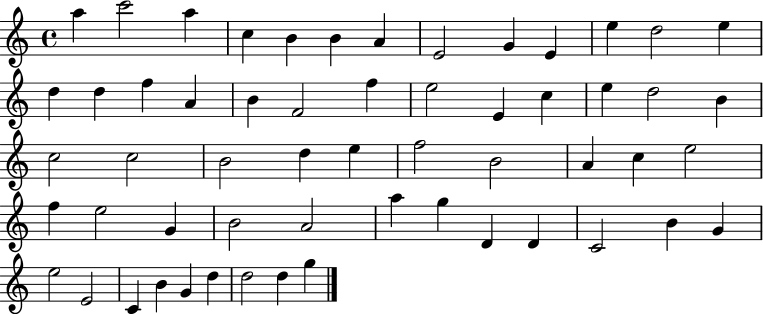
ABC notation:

X:1
T:
M:C
L:1/8
K:C
a2 c'4 a2 | c2 B2 B2 A2 | E4 G2 E2 | e2 d4 e2 |
d2 d2 f2 A2 | B2 F4 f2 | e4 E2 c2 | e2 d4 B2 |
c4 c4 | B4 d2 e2 | f4 B4 | A2 c2 e4 |
f2 e4 G2 | B4 A4 | a2 g2 D2 D2 | C4 B2 G2 |
e4 E4 | C2 B2 G2 d2 | d4 d2 g2 |]